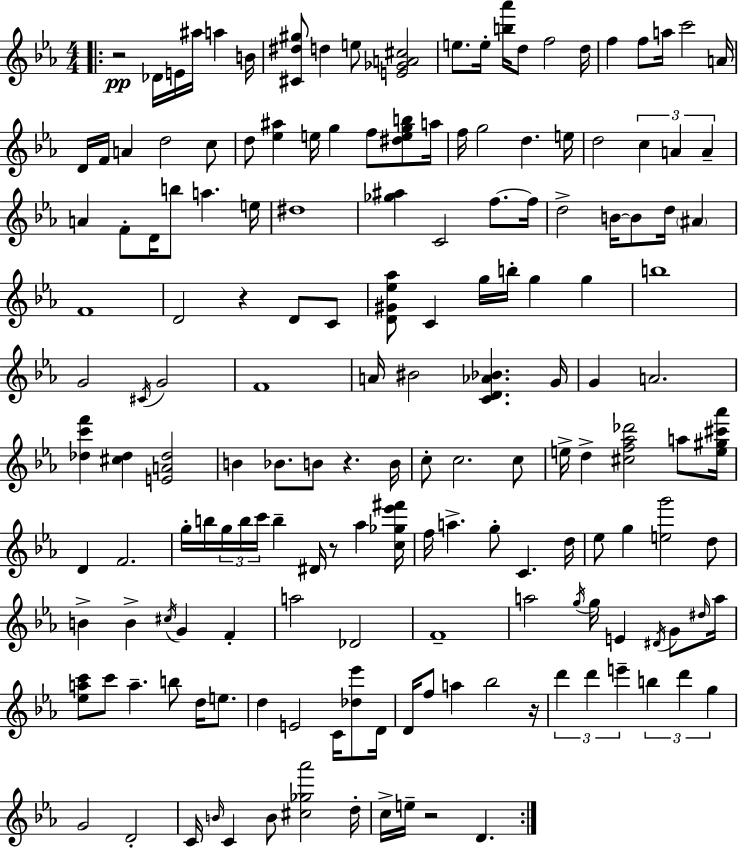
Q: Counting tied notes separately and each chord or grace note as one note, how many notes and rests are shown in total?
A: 166